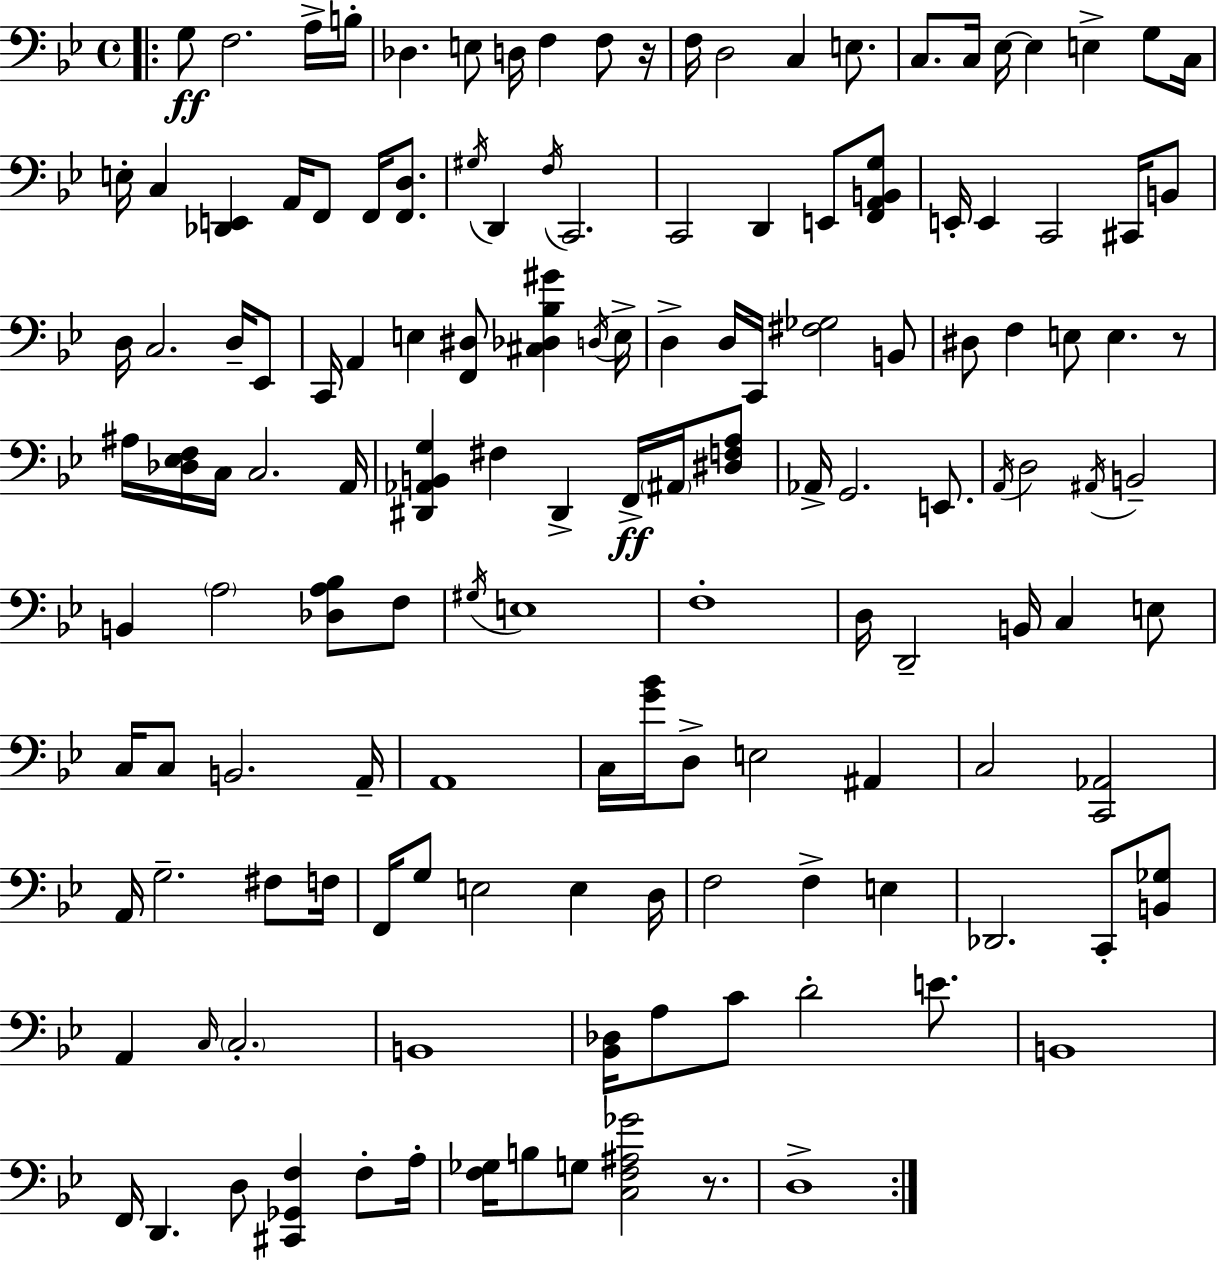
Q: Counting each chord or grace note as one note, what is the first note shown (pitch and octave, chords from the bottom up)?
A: G3